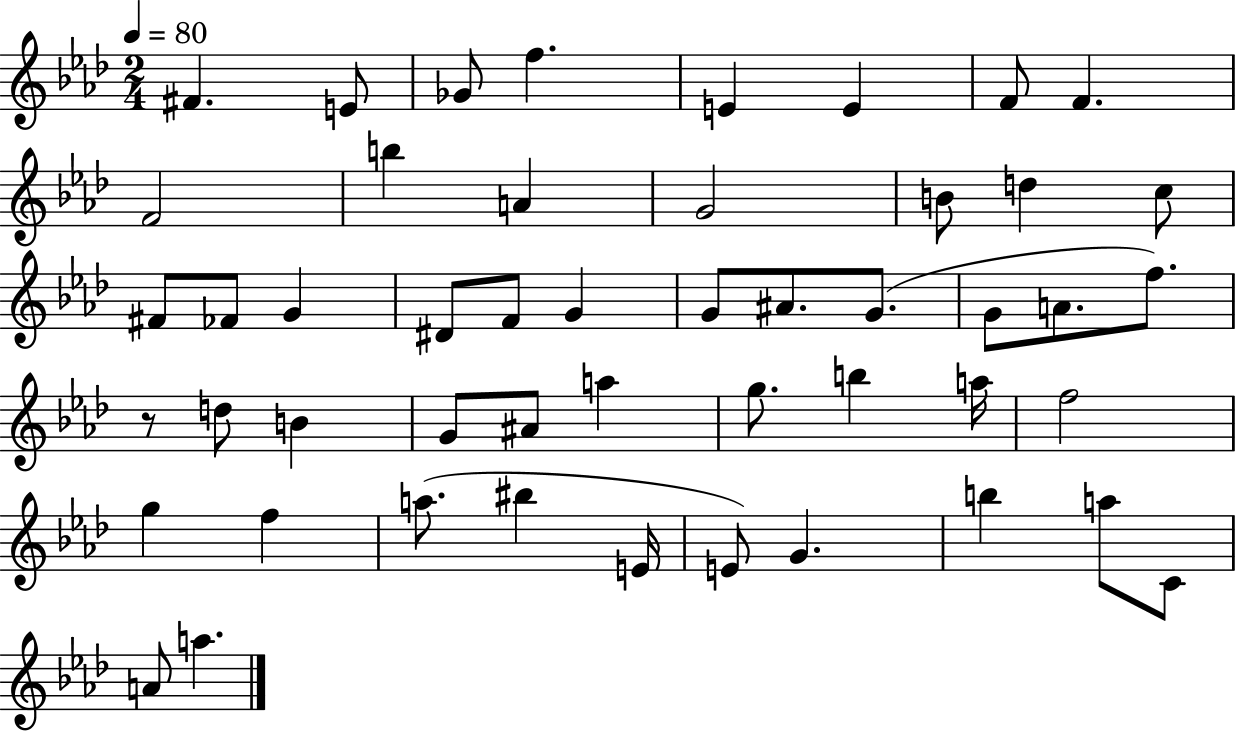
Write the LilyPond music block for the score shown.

{
  \clef treble
  \numericTimeSignature
  \time 2/4
  \key aes \major
  \tempo 4 = 80
  fis'4. e'8 | ges'8 f''4. | e'4 e'4 | f'8 f'4. | \break f'2 | b''4 a'4 | g'2 | b'8 d''4 c''8 | \break fis'8 fes'8 g'4 | dis'8 f'8 g'4 | g'8 ais'8. g'8.( | g'8 a'8. f''8.) | \break r8 d''8 b'4 | g'8 ais'8 a''4 | g''8. b''4 a''16 | f''2 | \break g''4 f''4 | a''8.( bis''4 e'16 | e'8) g'4. | b''4 a''8 c'8 | \break a'8 a''4. | \bar "|."
}